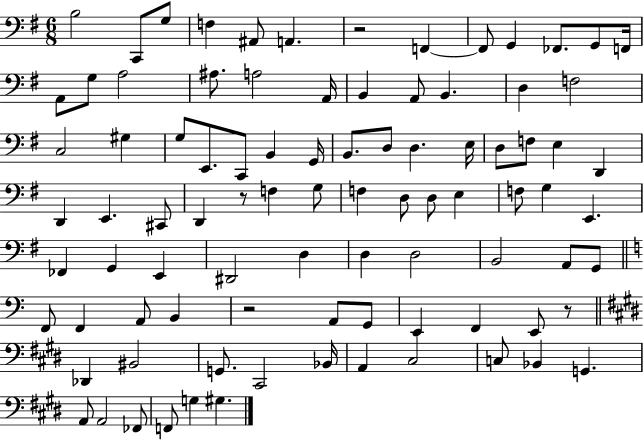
{
  \clef bass
  \numericTimeSignature
  \time 6/8
  \key g \major
  b2 c,8 g8 | f4 ais,8 a,4. | r2 f,4~ | f,8 g,4 fes,8. g,8 f,16 | \break a,8 g8 a2 | ais8. a2 a,16 | b,4 a,8 b,4. | d4 f2 | \break c2 gis4 | g8 e,8. c,8 b,4 g,16 | b,8. d8 d4. e16 | d8 f8 e4 d,4 | \break d,4 e,4. cis,8 | d,4 r8 f4 g8 | f4 d8 d8 e4 | f8 g4 e,4. | \break fes,4 g,4 e,4 | dis,2 d4 | d4 d2 | b,2 a,8 g,8 | \break \bar "||" \break \key c \major f,8 f,4 a,8 b,4 | r2 a,8 g,8 | e,4 f,4 e,8 r8 | \bar "||" \break \key e \major des,4 bis,2 | g,8. cis,2 bes,16 | a,4 cis2 | c8 bes,4 g,4. | \break a,8 a,2 fes,8 | f,8 g4 gis4. | \bar "|."
}